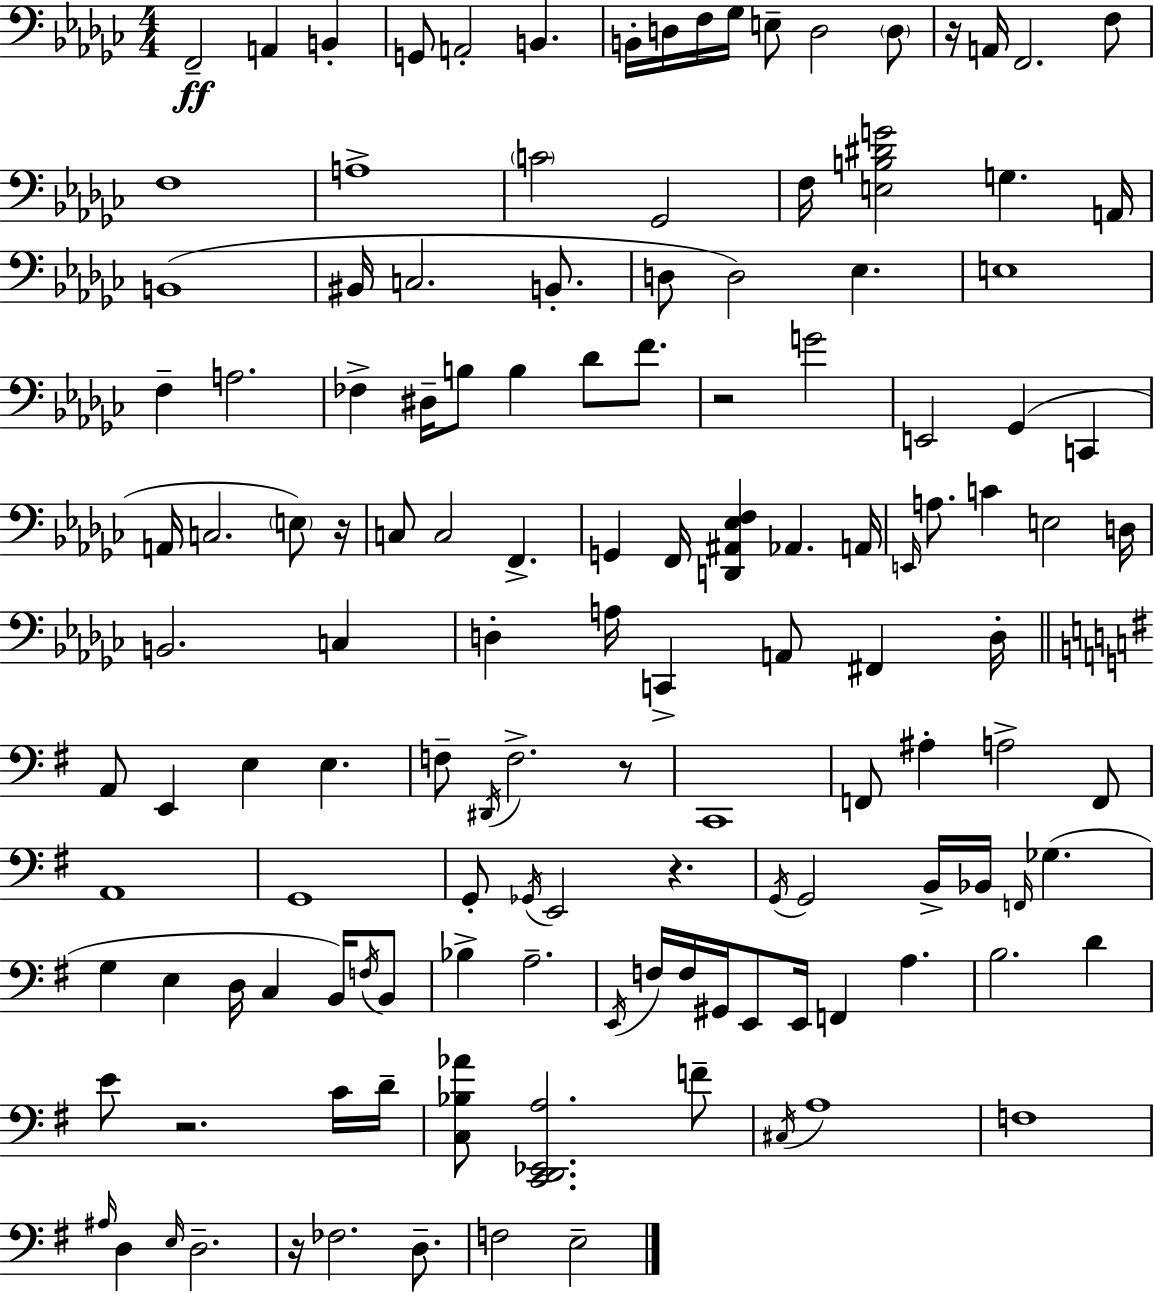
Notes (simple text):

F2/h A2/q B2/q G2/e A2/h B2/q. B2/s D3/s F3/s Gb3/s E3/e D3/h D3/e R/s A2/s F2/h. F3/e F3/w A3/w C4/h Gb2/h F3/s [E3,B3,D#4,G4]/h G3/q. A2/s B2/w B#2/s C3/h. B2/e. D3/e D3/h Eb3/q. E3/w F3/q A3/h. Fb3/q D#3/s B3/e B3/q Db4/e F4/e. R/h G4/h E2/h Gb2/q C2/q A2/s C3/h. E3/e R/s C3/e C3/h F2/q. G2/q F2/s [D2,A#2,Eb3,F3]/q Ab2/q. A2/s {E2/s} A3/e. C4/q E3/h D3/s B2/h. C3/q D3/q A3/s C2/q A2/e F#2/q D3/s A2/e E2/q E3/q E3/q. F3/e {D#2/s} F3/h. R/e C2/w F2/e A#3/q A3/h F2/e A2/w G2/w G2/e {Gb2/s} E2/h R/q. {G2/s} G2/h B2/s Bb2/s {F2/s} Gb3/q. G3/q E3/q D3/s C3/q B2/s {F3/s} B2/e Bb3/q A3/h. {E2/s} F3/s F3/s G#2/s E2/e E2/s F2/q A3/q. B3/h. D4/q E4/e R/h. C4/s D4/s [C3,Bb3,Ab4]/e [C2,D2,Eb2,A3]/h. F4/e {C#3/s} A3/w F3/w {A#3/s} D3/q {E3/s} D3/h. R/s Fb3/h. D3/e. F3/h E3/h